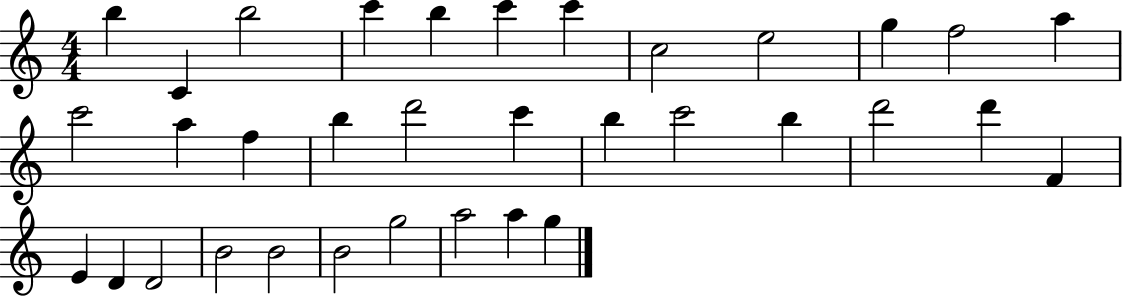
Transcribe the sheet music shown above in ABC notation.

X:1
T:
M:4/4
L:1/8
K:C
b2 C2 b4 | c'2 b2 c'2 c'2 | c4 e4 | g2 f4 a2 |
c'4 a2 f2 | b2 d'4 c'2 | b2 c'4 b2 | d'4 d'2 F2 |
E2 D2 D4 | B4 B4 | B4 g4 | a4 a2 g2 |]